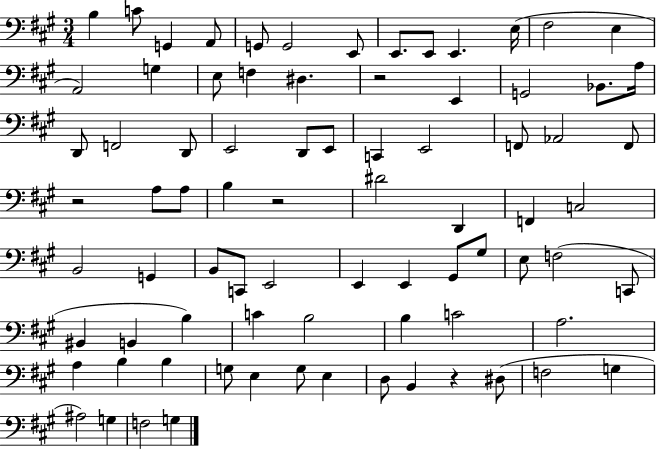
{
  \clef bass
  \numericTimeSignature
  \time 3/4
  \key a \major
  b4 c'8 g,4 a,8 | g,8 g,2 e,8 | e,8. e,8 e,4. e16( | fis2 e4 | \break a,2) g4 | e8 f4 dis4. | r2 e,4 | g,2 bes,8. a16 | \break d,8 f,2 d,8 | e,2 d,8 e,8 | c,4 e,2 | f,8 aes,2 f,8 | \break r2 a8 a8 | b4 r2 | dis'2 d,4 | f,4 c2 | \break b,2 g,4 | b,8 c,8 e,2 | e,4 e,4 gis,8 gis8 | e8 f2( c,8 | \break bis,4 b,4 b4) | c'4 b2 | b4 c'2 | a2. | \break a4 b4 b4 | g8 e4 g8 e4 | d8 b,4 r4 dis8( | f2 g4 | \break ais2) g4 | f2 g4 | \bar "|."
}